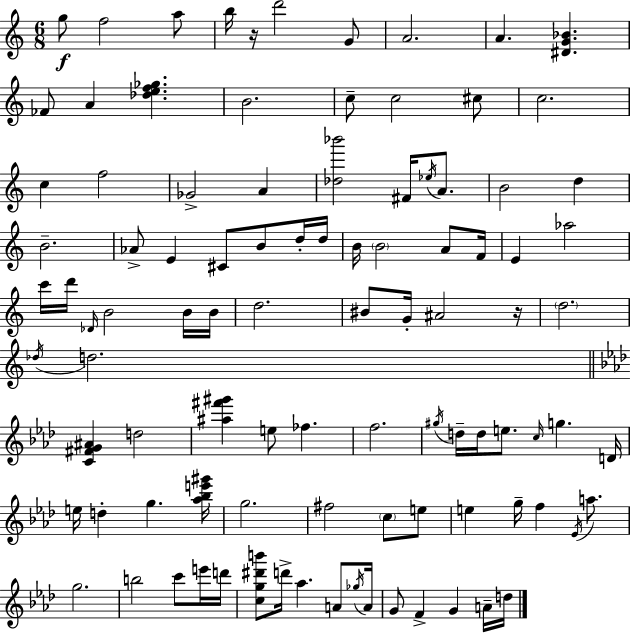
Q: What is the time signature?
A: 6/8